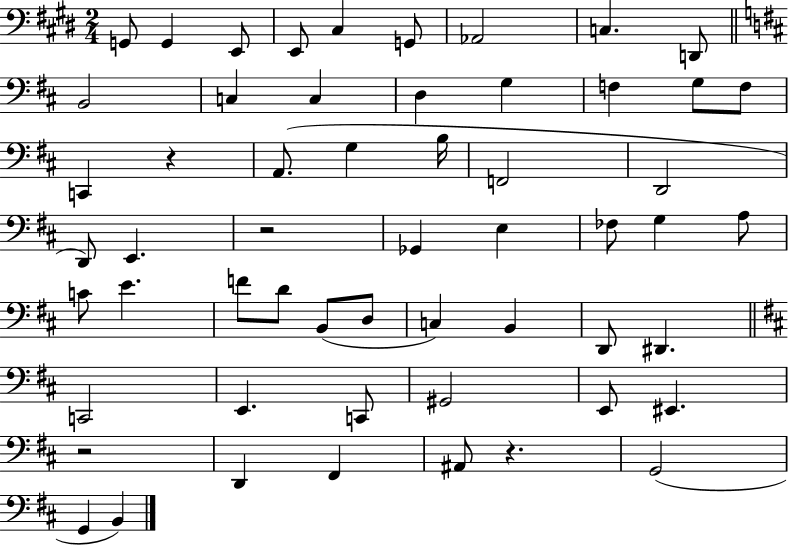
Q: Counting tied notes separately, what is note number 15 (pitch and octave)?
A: F3